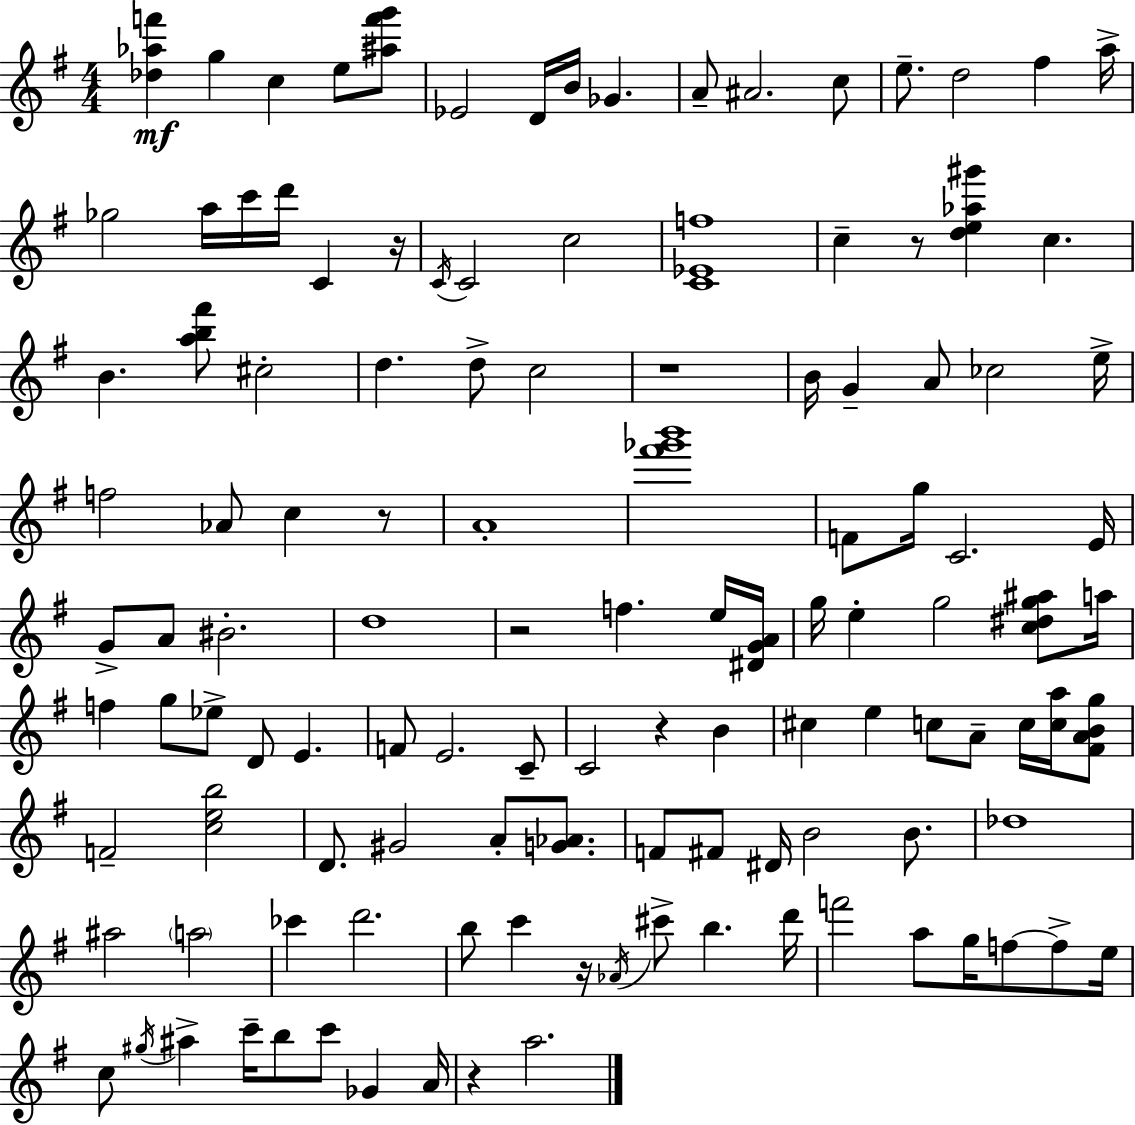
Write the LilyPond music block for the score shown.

{
  \clef treble
  \numericTimeSignature
  \time 4/4
  \key g \major
  <des'' aes'' f'''>4\mf g''4 c''4 e''8 <ais'' f''' g'''>8 | ees'2 d'16 b'16 ges'4. | a'8-- ais'2. c''8 | e''8.-- d''2 fis''4 a''16-> | \break ges''2 a''16 c'''16 d'''16 c'4 r16 | \acciaccatura { c'16 } c'2 c''2 | <c' ees' f''>1 | c''4-- r8 <d'' e'' aes'' gis'''>4 c''4. | \break b'4. <a'' b'' fis'''>8 cis''2-. | d''4. d''8-> c''2 | r1 | b'16 g'4-- a'8 ces''2 e''16-> | \break f''2 aes'8 c''4 r8 | a'1-. | <fis''' ges''' b'''>1 | f'8 g''16 c'2. e'16 | \break g'8-> a'8 bis'2.-. | d''1 | r2 f''4. e''16 <dis' g' a'>16 | g''16 e''4-. g''2 <c'' dis'' g'' ais''>8 a''16 | \break f''4 g''8 ees''8-> d'8 e'4. | f'8 e'2. c'8-- | c'2 r4 b'4 | cis''4 e''4 c''8 a'8-- c''16 <c'' a''>16 <fis' a' b' g''>8 | \break f'2-- <c'' e'' b''>2 | d'8. gis'2 a'8-. <g' aes'>8. | f'8 fis'8 dis'16 b'2 b'8. | des''1 | \break ais''2 \parenthesize a''2 | ces'''4 d'''2. | b''8 c'''4 r16 \acciaccatura { aes'16 } cis'''8-> b''4. d'''16 | f'''2 a''8 g''16 f''8~ f''8-> e''16 | \break c''8 \acciaccatura { gis''16 } ais''4-> c'''16-- b''8 c'''8 ges'4 a'16 | r4 a''2. | \bar "|."
}